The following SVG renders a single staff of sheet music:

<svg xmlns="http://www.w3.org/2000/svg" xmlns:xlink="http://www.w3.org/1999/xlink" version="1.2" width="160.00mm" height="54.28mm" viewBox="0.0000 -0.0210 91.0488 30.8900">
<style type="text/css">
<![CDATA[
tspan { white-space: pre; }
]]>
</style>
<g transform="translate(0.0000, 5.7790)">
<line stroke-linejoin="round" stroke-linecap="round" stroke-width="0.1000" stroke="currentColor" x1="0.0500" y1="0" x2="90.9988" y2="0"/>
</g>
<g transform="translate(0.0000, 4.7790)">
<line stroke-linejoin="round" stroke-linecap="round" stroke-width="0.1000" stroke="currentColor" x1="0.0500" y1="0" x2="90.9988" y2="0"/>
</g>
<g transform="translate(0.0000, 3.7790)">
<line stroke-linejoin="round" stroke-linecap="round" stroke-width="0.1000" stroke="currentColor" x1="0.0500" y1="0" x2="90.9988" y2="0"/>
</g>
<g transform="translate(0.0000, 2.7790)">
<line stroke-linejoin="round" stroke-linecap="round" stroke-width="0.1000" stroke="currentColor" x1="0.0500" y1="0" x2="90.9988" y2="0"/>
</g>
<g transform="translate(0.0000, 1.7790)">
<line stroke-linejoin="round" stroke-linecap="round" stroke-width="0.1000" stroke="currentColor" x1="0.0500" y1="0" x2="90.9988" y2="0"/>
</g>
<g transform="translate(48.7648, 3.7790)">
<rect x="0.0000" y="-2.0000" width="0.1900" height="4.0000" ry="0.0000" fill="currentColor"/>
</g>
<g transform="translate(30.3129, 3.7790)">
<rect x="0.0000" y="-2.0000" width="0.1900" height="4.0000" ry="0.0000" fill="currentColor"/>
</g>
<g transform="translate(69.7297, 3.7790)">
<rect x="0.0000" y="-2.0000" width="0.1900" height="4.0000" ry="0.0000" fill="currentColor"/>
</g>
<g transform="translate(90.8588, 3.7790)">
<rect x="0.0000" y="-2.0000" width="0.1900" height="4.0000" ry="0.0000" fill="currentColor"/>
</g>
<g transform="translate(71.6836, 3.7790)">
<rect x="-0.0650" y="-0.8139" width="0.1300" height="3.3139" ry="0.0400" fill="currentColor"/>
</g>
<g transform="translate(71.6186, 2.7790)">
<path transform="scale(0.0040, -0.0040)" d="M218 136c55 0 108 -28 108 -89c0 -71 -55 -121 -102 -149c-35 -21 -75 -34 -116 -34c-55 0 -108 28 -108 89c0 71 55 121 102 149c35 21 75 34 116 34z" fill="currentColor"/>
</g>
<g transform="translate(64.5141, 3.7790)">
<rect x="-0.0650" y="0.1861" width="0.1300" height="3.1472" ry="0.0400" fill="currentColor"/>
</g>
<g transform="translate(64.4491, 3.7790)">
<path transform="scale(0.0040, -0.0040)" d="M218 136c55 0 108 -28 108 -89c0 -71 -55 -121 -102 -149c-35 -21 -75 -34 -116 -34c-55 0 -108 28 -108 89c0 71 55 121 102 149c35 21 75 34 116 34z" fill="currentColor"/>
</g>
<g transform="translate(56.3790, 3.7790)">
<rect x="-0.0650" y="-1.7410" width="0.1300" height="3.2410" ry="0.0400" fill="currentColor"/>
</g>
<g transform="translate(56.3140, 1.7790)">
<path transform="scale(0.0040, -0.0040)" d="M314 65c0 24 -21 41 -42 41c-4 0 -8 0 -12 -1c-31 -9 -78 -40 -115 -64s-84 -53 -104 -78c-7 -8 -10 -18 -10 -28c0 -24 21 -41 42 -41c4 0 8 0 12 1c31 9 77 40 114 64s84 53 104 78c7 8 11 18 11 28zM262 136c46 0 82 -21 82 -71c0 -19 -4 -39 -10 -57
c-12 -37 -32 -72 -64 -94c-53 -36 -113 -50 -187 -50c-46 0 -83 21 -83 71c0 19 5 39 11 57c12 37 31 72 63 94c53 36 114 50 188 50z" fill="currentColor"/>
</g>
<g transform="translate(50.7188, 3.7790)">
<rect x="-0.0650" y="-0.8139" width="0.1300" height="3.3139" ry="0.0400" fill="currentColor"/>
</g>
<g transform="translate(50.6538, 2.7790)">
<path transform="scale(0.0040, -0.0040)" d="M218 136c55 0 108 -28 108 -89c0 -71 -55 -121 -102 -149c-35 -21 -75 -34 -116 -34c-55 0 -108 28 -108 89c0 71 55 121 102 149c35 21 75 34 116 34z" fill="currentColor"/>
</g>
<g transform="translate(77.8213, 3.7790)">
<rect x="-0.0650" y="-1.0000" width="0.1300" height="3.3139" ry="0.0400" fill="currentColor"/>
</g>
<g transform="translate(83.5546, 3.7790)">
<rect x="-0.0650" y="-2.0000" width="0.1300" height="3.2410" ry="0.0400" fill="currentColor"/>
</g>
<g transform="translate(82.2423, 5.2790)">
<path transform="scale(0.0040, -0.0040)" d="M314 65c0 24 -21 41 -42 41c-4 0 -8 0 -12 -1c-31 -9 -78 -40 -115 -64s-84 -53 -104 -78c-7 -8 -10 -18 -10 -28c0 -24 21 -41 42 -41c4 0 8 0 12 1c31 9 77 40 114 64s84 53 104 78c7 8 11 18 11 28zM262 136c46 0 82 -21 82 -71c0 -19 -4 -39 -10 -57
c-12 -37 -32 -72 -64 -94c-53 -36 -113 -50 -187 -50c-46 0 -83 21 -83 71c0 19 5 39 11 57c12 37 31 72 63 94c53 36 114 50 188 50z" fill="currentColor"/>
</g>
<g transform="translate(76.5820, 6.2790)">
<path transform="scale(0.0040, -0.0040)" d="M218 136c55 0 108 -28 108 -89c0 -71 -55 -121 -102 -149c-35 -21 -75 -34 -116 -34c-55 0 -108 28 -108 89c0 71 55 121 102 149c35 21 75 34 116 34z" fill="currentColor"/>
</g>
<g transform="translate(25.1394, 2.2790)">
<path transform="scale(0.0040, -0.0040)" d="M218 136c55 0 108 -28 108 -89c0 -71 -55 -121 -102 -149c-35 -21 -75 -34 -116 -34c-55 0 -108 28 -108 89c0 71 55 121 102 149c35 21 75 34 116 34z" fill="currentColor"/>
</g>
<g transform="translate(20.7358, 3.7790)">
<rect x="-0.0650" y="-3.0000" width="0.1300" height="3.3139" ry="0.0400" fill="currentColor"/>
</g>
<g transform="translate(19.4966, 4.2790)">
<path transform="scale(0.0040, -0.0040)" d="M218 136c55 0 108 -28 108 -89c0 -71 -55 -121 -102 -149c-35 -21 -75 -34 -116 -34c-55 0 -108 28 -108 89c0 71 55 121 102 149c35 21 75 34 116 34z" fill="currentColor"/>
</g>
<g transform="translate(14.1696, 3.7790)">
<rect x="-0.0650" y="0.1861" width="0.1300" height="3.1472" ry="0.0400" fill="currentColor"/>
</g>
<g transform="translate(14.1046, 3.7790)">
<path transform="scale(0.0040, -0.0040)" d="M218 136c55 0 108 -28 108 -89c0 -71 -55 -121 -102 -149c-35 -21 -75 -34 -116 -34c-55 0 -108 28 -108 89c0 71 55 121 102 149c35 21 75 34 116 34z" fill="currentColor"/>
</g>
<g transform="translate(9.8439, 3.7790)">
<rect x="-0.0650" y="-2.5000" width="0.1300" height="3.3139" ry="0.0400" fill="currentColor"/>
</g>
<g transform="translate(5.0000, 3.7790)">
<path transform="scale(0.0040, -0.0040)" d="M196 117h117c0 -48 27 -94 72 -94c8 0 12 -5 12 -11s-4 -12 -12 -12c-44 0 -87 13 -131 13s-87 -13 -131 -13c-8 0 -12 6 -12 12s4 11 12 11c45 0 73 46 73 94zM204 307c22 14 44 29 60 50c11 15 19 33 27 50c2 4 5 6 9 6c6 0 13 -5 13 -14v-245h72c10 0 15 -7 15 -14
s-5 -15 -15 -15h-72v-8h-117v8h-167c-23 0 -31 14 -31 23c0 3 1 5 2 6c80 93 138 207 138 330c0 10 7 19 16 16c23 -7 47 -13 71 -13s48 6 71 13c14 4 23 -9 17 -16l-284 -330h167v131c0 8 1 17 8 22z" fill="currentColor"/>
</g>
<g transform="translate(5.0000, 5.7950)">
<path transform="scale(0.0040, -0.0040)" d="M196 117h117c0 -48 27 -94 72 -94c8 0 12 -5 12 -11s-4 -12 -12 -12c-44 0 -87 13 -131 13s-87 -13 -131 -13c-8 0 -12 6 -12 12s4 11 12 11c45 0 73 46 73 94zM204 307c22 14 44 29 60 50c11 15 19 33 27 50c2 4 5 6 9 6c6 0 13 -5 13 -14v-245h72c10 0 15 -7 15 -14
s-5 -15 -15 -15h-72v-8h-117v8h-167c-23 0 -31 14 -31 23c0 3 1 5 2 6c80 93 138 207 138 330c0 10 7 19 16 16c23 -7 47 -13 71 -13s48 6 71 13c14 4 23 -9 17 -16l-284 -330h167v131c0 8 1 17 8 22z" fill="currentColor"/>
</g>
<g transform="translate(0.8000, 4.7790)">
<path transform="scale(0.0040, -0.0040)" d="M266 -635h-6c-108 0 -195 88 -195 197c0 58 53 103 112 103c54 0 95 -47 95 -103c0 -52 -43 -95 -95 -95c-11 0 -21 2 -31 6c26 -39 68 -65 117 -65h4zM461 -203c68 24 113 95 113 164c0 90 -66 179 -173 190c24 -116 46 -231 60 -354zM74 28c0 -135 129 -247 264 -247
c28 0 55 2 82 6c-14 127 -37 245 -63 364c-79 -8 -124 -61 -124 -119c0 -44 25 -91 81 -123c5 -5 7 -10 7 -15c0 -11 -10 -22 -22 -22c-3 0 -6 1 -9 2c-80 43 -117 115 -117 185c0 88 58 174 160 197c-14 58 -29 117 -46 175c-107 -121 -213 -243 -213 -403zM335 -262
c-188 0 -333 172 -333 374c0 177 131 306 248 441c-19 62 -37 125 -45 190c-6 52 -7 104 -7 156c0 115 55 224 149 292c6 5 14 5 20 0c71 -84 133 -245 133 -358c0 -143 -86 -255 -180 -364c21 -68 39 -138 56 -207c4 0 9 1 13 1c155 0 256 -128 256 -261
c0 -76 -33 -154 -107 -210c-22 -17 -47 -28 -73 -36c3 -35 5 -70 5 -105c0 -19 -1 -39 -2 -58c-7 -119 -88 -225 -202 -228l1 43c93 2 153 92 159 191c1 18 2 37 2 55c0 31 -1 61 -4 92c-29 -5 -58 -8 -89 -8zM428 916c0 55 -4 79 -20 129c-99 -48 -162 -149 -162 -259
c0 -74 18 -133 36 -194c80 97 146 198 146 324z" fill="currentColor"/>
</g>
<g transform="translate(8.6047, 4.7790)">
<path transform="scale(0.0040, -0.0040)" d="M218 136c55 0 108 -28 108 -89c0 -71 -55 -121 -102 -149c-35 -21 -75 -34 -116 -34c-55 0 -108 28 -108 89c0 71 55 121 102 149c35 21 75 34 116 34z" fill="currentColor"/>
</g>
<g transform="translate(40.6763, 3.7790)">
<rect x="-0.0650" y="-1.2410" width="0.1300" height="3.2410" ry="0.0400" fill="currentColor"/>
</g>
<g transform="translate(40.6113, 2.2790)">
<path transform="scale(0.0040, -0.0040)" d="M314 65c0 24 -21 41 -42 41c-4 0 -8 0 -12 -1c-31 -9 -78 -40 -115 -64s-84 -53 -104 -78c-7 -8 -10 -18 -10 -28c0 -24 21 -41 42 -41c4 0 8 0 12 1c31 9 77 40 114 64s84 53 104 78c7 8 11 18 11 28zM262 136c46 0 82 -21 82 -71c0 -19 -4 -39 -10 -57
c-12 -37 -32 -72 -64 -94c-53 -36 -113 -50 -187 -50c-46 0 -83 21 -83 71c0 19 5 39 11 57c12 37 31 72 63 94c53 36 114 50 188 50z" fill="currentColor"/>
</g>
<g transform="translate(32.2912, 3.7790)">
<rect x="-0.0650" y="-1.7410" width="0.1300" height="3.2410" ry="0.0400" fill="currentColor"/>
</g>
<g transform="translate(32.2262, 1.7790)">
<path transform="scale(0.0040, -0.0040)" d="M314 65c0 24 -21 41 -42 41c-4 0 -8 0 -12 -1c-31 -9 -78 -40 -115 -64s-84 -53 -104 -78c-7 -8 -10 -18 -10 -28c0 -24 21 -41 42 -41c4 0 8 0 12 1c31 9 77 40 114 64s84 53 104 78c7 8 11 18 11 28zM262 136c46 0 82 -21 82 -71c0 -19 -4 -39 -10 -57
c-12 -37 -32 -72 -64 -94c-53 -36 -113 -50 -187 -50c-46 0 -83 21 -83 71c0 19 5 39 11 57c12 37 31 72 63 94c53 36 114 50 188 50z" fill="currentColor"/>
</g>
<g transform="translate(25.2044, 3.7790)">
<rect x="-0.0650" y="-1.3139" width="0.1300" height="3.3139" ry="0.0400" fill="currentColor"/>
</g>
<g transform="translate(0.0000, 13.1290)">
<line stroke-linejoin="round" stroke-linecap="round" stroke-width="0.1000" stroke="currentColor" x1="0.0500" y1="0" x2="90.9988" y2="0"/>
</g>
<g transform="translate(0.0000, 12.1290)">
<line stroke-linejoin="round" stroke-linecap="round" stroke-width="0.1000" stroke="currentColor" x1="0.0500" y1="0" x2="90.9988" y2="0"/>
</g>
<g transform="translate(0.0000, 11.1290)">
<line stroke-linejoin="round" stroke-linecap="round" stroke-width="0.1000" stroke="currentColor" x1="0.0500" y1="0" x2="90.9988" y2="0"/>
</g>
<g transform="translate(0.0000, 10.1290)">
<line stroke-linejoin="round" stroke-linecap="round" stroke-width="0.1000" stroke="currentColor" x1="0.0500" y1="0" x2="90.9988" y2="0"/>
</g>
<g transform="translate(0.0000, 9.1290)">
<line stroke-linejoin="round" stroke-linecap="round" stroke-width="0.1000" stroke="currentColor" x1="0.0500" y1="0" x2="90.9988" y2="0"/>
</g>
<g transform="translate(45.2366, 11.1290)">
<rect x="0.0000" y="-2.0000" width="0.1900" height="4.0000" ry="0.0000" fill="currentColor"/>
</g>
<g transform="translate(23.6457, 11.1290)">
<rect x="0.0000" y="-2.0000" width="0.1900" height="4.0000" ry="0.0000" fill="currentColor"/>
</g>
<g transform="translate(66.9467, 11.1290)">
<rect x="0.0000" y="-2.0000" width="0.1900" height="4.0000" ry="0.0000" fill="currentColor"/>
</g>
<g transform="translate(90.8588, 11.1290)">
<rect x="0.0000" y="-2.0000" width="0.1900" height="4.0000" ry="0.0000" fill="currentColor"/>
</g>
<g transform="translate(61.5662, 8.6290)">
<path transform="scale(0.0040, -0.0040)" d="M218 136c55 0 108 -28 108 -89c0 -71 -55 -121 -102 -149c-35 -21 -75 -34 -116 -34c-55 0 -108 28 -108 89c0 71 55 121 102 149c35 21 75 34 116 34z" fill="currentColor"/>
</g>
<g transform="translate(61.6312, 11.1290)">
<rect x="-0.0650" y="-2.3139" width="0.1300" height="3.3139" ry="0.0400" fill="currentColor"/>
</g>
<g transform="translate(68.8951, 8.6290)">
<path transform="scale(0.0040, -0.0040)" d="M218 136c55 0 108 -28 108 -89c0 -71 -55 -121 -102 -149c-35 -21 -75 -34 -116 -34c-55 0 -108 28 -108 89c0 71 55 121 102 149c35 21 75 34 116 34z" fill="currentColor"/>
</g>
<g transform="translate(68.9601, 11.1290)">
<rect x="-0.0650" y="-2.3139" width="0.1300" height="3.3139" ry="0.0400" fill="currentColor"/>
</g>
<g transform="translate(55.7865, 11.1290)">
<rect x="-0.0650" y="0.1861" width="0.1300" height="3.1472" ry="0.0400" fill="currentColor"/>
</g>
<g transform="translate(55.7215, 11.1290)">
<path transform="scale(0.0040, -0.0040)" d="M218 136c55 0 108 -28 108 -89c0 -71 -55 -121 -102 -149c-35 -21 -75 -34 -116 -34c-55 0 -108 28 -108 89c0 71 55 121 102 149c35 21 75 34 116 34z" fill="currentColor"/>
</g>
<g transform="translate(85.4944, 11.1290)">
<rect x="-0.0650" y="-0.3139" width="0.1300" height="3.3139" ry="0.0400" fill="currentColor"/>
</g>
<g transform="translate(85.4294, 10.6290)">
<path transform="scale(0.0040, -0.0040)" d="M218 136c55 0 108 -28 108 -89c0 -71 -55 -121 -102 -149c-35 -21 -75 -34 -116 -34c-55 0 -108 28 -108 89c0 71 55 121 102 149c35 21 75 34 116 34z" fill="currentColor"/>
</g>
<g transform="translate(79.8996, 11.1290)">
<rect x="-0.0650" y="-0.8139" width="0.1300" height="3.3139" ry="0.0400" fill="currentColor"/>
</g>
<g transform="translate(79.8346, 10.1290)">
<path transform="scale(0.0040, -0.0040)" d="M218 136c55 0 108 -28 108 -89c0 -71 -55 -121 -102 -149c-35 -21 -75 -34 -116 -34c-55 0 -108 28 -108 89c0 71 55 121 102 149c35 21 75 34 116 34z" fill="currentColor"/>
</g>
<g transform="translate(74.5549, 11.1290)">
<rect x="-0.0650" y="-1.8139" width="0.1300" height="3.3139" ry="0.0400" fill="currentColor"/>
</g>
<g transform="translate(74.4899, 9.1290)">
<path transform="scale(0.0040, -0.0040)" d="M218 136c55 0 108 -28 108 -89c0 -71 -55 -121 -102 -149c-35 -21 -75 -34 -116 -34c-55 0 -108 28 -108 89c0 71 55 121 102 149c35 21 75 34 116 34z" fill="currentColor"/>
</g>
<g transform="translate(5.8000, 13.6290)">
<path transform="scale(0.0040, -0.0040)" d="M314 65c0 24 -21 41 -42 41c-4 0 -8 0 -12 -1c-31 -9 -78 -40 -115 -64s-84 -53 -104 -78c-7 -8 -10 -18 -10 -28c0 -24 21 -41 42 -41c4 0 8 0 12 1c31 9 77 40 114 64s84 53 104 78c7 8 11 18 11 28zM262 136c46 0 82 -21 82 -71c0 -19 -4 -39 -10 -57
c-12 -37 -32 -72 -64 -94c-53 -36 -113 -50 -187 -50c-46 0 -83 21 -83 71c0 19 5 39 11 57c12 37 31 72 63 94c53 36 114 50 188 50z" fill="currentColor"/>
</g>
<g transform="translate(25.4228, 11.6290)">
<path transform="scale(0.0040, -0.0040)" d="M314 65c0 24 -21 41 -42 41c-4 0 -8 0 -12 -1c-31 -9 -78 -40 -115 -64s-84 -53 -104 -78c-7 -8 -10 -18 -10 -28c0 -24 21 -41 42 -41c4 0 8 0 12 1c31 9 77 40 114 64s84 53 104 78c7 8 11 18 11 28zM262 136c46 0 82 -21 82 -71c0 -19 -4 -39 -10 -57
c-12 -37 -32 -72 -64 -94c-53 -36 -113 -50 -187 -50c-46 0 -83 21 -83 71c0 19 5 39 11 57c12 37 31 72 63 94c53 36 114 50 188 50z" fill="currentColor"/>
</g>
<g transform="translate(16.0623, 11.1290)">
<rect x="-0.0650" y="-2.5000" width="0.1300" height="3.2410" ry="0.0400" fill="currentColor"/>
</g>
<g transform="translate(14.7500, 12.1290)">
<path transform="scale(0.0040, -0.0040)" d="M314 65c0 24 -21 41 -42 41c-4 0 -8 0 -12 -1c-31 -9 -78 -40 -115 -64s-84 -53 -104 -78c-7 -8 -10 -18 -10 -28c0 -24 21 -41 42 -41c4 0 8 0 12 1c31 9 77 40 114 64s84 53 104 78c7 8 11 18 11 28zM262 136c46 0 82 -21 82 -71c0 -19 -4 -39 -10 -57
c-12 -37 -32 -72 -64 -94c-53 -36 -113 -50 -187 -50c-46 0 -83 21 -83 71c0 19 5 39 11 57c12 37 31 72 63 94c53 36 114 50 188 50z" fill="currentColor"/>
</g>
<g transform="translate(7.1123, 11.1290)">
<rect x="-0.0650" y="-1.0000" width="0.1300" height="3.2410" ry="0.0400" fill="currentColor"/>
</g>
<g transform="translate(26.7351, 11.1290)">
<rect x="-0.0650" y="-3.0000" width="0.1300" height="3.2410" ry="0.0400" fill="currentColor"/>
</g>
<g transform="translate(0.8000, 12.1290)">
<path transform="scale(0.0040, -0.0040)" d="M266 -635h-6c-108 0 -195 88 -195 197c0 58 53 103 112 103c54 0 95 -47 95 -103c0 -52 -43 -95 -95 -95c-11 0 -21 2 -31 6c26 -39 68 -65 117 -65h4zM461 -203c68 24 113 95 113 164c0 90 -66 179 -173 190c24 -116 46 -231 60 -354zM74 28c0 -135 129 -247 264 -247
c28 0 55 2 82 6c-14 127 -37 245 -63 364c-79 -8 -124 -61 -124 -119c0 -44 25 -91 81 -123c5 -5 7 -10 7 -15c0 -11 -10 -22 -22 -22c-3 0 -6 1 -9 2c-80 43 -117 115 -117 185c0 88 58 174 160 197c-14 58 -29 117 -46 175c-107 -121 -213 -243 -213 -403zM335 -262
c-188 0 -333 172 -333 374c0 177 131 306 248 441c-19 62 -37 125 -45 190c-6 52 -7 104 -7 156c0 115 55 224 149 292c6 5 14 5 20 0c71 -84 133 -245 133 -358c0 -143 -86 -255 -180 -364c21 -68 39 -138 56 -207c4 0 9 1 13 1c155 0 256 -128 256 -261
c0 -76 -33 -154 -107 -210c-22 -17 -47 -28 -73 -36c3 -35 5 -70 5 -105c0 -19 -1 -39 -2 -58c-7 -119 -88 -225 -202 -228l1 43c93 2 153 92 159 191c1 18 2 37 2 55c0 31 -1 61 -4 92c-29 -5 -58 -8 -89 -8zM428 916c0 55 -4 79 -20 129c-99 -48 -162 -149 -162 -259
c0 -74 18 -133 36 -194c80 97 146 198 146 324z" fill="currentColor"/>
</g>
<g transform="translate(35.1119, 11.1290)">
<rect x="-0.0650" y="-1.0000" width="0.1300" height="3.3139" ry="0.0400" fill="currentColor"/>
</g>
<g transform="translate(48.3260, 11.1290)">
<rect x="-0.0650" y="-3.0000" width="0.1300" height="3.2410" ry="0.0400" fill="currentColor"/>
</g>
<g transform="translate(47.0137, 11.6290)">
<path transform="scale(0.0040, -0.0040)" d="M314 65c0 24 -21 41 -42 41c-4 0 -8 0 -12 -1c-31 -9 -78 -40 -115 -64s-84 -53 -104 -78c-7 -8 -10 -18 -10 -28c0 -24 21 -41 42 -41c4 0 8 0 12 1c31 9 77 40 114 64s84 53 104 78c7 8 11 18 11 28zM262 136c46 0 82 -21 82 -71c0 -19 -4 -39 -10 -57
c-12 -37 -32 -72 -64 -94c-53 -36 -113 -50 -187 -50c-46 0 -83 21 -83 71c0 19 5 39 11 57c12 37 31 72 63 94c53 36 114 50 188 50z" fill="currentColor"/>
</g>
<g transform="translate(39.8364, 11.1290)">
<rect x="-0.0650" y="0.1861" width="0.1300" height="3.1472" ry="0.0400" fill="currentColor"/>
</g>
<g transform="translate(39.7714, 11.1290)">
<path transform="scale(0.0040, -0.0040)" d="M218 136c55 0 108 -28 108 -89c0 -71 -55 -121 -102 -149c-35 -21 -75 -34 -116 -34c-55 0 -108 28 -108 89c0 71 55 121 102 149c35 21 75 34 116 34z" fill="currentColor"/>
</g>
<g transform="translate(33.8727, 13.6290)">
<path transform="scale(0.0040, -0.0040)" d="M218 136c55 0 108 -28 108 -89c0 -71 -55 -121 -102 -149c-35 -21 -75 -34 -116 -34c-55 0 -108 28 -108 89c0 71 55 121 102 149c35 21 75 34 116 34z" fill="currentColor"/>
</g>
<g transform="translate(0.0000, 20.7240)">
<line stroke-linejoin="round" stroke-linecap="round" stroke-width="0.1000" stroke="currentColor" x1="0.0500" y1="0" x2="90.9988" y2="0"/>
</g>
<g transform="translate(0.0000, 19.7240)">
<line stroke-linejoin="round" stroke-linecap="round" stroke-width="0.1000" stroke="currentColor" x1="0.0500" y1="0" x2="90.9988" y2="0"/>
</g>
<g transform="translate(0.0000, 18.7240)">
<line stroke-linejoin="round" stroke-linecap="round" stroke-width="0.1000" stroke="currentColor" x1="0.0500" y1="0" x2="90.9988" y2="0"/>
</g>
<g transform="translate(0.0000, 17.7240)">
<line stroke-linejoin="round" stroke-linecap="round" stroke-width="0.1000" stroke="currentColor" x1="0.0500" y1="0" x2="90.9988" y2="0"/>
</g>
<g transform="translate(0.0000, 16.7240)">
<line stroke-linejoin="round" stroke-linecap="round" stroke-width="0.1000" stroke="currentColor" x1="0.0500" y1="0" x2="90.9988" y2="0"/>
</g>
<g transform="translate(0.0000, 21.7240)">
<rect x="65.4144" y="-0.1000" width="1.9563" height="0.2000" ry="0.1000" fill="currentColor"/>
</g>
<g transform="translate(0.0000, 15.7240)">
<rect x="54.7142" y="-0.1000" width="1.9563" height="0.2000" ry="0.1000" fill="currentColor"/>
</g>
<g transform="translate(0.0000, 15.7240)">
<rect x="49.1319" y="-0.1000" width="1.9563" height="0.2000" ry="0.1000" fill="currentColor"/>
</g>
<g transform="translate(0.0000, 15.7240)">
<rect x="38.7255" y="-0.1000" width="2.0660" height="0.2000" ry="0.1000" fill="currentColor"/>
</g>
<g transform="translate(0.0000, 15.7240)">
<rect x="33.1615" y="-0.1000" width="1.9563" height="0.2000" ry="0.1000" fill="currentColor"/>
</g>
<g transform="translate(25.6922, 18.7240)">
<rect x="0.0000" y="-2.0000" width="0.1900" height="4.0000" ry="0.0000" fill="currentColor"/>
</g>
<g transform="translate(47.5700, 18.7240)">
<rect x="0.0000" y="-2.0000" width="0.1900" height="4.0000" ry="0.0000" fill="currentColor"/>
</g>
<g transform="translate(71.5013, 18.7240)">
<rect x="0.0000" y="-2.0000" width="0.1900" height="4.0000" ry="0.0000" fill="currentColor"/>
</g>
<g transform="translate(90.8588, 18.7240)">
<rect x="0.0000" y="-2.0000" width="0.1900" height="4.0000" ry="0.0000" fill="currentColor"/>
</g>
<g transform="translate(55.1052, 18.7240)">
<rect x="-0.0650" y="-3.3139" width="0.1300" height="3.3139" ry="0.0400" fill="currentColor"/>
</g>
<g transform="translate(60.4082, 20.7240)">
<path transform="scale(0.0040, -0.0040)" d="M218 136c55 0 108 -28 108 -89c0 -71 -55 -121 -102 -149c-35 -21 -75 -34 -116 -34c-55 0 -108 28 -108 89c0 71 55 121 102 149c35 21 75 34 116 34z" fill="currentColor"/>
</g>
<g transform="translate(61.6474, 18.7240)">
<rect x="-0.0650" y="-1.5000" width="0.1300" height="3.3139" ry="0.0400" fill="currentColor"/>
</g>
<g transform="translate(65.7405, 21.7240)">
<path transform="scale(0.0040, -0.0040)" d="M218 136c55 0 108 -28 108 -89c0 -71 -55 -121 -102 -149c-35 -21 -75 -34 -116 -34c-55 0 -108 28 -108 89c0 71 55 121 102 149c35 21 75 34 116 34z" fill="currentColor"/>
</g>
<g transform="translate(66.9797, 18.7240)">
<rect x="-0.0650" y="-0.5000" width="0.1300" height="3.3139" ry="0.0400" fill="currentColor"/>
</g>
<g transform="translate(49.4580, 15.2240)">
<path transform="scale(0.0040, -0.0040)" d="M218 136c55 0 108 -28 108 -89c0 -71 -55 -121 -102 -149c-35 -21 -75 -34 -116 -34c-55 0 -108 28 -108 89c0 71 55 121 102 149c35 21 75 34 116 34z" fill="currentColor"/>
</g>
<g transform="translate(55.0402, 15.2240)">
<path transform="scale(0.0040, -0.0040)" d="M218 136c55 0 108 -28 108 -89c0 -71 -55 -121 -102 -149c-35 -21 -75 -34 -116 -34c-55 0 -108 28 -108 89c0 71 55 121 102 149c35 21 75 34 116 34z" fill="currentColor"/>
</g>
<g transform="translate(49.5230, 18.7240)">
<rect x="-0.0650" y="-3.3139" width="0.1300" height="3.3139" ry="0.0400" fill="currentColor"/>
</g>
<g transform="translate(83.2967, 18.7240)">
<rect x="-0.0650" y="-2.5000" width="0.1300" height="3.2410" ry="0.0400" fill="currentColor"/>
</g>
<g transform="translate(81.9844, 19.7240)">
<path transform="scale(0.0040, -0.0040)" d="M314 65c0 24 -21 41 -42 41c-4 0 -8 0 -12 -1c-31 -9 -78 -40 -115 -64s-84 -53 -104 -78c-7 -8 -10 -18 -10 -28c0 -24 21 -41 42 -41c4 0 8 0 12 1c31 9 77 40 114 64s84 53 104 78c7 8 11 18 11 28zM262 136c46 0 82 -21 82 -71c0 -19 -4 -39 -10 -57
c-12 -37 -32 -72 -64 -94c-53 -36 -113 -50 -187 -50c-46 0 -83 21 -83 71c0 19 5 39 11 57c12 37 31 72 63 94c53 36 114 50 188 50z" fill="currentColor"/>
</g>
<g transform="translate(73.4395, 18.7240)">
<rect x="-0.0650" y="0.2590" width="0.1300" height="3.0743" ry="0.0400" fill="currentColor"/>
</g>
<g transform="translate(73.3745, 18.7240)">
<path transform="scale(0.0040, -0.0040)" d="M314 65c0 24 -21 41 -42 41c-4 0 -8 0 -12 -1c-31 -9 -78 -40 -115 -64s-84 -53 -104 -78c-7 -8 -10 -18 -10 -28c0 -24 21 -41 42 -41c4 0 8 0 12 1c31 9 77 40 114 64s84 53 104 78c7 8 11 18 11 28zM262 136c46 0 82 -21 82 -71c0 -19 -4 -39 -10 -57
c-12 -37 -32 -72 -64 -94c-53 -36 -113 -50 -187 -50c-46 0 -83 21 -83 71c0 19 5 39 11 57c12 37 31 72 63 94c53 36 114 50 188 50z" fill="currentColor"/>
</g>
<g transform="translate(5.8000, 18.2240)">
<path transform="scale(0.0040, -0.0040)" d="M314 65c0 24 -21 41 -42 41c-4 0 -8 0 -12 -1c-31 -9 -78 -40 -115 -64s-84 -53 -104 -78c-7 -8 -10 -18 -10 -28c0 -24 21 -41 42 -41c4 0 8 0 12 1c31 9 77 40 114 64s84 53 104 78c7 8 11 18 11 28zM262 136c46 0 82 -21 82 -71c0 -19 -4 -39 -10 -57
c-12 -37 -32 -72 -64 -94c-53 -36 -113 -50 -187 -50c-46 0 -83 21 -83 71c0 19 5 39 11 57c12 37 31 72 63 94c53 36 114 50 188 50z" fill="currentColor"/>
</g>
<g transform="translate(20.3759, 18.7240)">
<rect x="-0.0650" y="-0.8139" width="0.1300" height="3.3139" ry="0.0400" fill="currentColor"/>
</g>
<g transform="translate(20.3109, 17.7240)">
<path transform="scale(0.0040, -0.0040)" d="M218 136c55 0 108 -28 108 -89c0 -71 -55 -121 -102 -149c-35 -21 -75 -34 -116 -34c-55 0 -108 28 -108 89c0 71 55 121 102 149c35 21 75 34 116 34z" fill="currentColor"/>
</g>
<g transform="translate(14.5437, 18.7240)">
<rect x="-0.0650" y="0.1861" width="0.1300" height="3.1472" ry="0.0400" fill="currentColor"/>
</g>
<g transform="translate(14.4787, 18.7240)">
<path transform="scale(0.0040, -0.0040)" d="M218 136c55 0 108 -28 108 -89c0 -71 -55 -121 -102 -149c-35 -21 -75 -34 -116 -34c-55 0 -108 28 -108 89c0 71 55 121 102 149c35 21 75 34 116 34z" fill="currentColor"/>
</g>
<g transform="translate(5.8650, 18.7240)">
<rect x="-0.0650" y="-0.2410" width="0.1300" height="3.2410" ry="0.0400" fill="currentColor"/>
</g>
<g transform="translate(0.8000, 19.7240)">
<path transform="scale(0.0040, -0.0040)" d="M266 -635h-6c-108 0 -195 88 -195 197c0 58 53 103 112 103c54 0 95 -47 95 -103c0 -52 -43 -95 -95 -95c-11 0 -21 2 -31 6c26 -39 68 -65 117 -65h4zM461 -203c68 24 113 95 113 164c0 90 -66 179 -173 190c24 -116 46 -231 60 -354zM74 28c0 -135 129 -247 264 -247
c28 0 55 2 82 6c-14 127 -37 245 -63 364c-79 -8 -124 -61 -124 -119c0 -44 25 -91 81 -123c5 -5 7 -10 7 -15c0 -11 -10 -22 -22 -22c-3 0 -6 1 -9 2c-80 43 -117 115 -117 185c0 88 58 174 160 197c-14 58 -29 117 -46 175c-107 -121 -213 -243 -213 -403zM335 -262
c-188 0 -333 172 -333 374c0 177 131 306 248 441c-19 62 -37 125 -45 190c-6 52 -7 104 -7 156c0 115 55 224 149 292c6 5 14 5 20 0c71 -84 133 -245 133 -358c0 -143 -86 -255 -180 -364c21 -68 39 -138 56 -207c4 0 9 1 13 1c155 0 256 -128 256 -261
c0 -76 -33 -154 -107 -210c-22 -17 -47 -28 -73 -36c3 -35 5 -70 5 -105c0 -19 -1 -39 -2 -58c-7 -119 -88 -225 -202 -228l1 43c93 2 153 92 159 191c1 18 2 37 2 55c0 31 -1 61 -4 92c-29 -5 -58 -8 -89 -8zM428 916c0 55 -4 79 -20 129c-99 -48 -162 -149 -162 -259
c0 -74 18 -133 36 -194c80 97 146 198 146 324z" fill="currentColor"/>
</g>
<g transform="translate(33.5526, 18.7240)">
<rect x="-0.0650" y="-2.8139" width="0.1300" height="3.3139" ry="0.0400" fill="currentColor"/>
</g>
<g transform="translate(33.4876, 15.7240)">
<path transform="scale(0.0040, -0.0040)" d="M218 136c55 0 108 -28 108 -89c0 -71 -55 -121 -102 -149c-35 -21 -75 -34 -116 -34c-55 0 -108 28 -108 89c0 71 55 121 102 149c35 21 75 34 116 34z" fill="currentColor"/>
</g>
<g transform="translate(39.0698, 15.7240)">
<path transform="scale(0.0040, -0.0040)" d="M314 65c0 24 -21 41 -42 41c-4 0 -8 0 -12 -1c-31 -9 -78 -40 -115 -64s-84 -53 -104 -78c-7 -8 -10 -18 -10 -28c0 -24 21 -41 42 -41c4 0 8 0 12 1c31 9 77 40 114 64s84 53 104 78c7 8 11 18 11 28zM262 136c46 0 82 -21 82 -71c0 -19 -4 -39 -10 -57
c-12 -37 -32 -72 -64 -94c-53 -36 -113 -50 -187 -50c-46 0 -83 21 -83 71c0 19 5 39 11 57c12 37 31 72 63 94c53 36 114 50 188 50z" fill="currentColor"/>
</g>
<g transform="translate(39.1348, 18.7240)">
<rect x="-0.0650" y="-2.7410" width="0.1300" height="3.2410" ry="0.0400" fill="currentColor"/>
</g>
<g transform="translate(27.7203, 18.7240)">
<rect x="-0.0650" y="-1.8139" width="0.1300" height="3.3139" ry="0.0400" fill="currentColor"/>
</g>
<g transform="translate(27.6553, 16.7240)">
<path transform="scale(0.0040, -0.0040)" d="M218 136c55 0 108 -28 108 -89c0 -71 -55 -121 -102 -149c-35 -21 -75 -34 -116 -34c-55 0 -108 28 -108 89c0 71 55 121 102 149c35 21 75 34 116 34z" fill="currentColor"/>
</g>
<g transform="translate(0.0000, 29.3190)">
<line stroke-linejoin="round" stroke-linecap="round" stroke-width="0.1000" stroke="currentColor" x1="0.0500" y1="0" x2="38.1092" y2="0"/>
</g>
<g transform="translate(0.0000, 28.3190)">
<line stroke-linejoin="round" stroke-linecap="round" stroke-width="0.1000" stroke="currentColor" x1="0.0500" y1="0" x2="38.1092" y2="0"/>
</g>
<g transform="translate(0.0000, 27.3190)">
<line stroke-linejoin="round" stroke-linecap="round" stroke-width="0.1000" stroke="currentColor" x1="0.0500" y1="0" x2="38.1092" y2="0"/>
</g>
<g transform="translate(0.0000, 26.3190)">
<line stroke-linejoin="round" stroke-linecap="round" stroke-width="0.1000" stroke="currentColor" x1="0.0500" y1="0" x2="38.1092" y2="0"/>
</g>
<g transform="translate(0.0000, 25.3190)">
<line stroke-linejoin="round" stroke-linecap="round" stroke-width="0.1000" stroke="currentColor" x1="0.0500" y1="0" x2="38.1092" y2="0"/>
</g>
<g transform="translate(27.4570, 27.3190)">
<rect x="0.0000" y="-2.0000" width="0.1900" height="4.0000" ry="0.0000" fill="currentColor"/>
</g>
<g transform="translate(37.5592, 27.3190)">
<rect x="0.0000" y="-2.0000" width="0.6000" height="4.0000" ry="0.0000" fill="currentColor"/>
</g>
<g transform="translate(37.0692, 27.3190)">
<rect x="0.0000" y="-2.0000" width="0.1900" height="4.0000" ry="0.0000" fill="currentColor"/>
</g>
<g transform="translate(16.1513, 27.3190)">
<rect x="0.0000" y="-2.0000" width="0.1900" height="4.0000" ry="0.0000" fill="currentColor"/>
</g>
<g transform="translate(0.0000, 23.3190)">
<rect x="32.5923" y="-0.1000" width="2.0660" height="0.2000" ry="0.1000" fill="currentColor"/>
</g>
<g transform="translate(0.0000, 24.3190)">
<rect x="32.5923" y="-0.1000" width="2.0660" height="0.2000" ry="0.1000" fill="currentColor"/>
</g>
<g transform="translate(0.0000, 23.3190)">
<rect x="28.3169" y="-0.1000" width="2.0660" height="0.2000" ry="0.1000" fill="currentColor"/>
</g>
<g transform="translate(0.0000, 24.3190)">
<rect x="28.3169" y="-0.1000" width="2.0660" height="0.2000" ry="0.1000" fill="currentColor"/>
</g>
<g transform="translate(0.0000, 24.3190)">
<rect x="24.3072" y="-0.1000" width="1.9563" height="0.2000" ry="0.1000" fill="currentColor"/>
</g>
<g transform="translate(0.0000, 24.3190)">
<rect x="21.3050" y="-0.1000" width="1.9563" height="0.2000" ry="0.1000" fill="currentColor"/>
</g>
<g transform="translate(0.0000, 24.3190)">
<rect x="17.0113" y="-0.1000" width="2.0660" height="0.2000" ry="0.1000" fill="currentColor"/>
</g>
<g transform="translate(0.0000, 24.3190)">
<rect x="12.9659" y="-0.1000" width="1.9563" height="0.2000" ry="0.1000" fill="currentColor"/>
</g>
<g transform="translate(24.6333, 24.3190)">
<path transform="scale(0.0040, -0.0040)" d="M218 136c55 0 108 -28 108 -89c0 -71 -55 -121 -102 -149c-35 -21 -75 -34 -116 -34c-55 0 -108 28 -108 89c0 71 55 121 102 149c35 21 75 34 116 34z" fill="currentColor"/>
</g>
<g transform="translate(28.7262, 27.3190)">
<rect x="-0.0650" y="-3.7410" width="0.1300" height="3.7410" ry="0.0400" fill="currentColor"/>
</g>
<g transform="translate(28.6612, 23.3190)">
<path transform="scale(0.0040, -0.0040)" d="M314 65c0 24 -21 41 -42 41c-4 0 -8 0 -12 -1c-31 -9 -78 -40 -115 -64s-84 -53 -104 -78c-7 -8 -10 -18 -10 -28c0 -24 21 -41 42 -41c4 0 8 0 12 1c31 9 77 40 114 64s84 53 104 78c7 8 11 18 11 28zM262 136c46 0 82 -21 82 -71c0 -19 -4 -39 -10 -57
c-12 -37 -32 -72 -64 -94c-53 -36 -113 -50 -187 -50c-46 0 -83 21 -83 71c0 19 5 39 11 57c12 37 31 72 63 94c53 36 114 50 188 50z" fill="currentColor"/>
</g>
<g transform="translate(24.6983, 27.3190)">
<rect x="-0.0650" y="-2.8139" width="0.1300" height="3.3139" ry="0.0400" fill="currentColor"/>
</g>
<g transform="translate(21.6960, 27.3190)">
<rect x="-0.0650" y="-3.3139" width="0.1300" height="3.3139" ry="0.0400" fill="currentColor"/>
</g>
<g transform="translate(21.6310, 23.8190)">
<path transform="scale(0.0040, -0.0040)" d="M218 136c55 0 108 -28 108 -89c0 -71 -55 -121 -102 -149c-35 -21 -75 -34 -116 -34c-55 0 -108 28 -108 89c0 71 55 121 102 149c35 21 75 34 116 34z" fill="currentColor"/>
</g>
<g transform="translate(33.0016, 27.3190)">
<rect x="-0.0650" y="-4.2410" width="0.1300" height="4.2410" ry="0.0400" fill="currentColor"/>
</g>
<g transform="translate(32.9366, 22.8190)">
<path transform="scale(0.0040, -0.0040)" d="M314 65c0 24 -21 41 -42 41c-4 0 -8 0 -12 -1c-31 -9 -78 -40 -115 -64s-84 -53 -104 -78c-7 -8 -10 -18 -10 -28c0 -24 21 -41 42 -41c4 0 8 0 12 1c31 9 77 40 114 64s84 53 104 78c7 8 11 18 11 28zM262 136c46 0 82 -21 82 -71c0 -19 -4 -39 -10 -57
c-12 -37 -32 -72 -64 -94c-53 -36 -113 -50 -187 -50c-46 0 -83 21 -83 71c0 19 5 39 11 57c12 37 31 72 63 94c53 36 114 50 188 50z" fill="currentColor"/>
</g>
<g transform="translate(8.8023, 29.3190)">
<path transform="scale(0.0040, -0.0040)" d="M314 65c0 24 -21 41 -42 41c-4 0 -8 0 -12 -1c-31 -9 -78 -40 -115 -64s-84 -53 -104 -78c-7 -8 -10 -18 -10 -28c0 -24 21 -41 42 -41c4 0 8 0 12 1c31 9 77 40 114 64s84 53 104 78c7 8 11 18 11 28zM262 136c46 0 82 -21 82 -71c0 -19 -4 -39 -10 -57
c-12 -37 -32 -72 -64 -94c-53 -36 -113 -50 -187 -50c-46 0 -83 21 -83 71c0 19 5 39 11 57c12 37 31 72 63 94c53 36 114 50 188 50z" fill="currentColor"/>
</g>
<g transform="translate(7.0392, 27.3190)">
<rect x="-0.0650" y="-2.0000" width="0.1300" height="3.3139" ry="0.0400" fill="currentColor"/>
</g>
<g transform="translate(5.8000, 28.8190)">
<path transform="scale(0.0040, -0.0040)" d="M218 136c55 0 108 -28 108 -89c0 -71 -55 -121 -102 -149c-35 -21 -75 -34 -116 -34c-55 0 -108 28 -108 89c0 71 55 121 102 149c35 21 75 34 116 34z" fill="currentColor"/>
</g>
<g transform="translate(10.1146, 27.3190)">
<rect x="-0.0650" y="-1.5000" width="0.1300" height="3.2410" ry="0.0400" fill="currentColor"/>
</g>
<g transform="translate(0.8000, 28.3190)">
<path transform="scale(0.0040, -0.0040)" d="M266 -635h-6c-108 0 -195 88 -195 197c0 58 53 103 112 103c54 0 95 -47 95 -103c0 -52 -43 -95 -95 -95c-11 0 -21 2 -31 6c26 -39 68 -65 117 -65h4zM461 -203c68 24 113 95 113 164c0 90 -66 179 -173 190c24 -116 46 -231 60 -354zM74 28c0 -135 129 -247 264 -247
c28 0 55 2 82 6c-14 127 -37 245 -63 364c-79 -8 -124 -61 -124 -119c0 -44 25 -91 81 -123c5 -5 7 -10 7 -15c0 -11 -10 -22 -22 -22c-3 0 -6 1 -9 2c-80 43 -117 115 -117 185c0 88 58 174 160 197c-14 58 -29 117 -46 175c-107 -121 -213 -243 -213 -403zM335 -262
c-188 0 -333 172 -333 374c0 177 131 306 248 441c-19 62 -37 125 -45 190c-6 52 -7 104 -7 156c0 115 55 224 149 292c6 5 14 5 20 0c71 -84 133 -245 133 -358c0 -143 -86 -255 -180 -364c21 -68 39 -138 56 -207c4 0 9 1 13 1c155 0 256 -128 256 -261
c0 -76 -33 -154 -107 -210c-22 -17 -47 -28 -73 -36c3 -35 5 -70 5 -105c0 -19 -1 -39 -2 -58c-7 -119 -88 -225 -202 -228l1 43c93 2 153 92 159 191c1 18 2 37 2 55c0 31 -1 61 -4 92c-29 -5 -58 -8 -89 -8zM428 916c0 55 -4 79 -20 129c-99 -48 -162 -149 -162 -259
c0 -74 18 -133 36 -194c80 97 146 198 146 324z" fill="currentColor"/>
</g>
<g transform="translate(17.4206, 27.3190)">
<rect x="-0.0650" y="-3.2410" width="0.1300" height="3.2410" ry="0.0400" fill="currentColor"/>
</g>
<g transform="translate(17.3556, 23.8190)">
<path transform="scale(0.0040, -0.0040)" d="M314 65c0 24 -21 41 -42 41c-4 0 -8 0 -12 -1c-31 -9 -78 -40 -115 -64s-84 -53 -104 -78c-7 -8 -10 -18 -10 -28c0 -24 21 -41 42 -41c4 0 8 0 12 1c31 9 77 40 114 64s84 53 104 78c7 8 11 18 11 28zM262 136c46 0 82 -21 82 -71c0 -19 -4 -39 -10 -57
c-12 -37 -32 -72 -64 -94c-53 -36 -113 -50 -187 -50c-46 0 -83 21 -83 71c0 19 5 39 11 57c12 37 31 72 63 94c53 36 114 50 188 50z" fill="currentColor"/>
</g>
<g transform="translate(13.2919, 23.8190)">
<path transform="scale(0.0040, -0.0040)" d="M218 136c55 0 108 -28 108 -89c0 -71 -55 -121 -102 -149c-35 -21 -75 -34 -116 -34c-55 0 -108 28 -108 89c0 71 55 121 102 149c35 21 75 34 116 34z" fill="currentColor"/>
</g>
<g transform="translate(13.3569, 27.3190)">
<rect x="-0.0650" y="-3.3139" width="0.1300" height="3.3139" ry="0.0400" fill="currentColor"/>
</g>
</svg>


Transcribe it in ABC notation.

X:1
T:
M:4/4
L:1/8
K:C
G2 B2 A2 e2 | f4 e4 | d2 f4 B2 | d2 D2 F4 |
D4 G4 | A4 D2 B2 | A4 B2 g2 | g2 f2 d2 c2 |
c4 B2 d2 | f2 a2 a4 | b2 b2 E2 C2 | B4 G4 |
F2 E4 b2 | b4 b2 a2 | c'4 d'4 |]